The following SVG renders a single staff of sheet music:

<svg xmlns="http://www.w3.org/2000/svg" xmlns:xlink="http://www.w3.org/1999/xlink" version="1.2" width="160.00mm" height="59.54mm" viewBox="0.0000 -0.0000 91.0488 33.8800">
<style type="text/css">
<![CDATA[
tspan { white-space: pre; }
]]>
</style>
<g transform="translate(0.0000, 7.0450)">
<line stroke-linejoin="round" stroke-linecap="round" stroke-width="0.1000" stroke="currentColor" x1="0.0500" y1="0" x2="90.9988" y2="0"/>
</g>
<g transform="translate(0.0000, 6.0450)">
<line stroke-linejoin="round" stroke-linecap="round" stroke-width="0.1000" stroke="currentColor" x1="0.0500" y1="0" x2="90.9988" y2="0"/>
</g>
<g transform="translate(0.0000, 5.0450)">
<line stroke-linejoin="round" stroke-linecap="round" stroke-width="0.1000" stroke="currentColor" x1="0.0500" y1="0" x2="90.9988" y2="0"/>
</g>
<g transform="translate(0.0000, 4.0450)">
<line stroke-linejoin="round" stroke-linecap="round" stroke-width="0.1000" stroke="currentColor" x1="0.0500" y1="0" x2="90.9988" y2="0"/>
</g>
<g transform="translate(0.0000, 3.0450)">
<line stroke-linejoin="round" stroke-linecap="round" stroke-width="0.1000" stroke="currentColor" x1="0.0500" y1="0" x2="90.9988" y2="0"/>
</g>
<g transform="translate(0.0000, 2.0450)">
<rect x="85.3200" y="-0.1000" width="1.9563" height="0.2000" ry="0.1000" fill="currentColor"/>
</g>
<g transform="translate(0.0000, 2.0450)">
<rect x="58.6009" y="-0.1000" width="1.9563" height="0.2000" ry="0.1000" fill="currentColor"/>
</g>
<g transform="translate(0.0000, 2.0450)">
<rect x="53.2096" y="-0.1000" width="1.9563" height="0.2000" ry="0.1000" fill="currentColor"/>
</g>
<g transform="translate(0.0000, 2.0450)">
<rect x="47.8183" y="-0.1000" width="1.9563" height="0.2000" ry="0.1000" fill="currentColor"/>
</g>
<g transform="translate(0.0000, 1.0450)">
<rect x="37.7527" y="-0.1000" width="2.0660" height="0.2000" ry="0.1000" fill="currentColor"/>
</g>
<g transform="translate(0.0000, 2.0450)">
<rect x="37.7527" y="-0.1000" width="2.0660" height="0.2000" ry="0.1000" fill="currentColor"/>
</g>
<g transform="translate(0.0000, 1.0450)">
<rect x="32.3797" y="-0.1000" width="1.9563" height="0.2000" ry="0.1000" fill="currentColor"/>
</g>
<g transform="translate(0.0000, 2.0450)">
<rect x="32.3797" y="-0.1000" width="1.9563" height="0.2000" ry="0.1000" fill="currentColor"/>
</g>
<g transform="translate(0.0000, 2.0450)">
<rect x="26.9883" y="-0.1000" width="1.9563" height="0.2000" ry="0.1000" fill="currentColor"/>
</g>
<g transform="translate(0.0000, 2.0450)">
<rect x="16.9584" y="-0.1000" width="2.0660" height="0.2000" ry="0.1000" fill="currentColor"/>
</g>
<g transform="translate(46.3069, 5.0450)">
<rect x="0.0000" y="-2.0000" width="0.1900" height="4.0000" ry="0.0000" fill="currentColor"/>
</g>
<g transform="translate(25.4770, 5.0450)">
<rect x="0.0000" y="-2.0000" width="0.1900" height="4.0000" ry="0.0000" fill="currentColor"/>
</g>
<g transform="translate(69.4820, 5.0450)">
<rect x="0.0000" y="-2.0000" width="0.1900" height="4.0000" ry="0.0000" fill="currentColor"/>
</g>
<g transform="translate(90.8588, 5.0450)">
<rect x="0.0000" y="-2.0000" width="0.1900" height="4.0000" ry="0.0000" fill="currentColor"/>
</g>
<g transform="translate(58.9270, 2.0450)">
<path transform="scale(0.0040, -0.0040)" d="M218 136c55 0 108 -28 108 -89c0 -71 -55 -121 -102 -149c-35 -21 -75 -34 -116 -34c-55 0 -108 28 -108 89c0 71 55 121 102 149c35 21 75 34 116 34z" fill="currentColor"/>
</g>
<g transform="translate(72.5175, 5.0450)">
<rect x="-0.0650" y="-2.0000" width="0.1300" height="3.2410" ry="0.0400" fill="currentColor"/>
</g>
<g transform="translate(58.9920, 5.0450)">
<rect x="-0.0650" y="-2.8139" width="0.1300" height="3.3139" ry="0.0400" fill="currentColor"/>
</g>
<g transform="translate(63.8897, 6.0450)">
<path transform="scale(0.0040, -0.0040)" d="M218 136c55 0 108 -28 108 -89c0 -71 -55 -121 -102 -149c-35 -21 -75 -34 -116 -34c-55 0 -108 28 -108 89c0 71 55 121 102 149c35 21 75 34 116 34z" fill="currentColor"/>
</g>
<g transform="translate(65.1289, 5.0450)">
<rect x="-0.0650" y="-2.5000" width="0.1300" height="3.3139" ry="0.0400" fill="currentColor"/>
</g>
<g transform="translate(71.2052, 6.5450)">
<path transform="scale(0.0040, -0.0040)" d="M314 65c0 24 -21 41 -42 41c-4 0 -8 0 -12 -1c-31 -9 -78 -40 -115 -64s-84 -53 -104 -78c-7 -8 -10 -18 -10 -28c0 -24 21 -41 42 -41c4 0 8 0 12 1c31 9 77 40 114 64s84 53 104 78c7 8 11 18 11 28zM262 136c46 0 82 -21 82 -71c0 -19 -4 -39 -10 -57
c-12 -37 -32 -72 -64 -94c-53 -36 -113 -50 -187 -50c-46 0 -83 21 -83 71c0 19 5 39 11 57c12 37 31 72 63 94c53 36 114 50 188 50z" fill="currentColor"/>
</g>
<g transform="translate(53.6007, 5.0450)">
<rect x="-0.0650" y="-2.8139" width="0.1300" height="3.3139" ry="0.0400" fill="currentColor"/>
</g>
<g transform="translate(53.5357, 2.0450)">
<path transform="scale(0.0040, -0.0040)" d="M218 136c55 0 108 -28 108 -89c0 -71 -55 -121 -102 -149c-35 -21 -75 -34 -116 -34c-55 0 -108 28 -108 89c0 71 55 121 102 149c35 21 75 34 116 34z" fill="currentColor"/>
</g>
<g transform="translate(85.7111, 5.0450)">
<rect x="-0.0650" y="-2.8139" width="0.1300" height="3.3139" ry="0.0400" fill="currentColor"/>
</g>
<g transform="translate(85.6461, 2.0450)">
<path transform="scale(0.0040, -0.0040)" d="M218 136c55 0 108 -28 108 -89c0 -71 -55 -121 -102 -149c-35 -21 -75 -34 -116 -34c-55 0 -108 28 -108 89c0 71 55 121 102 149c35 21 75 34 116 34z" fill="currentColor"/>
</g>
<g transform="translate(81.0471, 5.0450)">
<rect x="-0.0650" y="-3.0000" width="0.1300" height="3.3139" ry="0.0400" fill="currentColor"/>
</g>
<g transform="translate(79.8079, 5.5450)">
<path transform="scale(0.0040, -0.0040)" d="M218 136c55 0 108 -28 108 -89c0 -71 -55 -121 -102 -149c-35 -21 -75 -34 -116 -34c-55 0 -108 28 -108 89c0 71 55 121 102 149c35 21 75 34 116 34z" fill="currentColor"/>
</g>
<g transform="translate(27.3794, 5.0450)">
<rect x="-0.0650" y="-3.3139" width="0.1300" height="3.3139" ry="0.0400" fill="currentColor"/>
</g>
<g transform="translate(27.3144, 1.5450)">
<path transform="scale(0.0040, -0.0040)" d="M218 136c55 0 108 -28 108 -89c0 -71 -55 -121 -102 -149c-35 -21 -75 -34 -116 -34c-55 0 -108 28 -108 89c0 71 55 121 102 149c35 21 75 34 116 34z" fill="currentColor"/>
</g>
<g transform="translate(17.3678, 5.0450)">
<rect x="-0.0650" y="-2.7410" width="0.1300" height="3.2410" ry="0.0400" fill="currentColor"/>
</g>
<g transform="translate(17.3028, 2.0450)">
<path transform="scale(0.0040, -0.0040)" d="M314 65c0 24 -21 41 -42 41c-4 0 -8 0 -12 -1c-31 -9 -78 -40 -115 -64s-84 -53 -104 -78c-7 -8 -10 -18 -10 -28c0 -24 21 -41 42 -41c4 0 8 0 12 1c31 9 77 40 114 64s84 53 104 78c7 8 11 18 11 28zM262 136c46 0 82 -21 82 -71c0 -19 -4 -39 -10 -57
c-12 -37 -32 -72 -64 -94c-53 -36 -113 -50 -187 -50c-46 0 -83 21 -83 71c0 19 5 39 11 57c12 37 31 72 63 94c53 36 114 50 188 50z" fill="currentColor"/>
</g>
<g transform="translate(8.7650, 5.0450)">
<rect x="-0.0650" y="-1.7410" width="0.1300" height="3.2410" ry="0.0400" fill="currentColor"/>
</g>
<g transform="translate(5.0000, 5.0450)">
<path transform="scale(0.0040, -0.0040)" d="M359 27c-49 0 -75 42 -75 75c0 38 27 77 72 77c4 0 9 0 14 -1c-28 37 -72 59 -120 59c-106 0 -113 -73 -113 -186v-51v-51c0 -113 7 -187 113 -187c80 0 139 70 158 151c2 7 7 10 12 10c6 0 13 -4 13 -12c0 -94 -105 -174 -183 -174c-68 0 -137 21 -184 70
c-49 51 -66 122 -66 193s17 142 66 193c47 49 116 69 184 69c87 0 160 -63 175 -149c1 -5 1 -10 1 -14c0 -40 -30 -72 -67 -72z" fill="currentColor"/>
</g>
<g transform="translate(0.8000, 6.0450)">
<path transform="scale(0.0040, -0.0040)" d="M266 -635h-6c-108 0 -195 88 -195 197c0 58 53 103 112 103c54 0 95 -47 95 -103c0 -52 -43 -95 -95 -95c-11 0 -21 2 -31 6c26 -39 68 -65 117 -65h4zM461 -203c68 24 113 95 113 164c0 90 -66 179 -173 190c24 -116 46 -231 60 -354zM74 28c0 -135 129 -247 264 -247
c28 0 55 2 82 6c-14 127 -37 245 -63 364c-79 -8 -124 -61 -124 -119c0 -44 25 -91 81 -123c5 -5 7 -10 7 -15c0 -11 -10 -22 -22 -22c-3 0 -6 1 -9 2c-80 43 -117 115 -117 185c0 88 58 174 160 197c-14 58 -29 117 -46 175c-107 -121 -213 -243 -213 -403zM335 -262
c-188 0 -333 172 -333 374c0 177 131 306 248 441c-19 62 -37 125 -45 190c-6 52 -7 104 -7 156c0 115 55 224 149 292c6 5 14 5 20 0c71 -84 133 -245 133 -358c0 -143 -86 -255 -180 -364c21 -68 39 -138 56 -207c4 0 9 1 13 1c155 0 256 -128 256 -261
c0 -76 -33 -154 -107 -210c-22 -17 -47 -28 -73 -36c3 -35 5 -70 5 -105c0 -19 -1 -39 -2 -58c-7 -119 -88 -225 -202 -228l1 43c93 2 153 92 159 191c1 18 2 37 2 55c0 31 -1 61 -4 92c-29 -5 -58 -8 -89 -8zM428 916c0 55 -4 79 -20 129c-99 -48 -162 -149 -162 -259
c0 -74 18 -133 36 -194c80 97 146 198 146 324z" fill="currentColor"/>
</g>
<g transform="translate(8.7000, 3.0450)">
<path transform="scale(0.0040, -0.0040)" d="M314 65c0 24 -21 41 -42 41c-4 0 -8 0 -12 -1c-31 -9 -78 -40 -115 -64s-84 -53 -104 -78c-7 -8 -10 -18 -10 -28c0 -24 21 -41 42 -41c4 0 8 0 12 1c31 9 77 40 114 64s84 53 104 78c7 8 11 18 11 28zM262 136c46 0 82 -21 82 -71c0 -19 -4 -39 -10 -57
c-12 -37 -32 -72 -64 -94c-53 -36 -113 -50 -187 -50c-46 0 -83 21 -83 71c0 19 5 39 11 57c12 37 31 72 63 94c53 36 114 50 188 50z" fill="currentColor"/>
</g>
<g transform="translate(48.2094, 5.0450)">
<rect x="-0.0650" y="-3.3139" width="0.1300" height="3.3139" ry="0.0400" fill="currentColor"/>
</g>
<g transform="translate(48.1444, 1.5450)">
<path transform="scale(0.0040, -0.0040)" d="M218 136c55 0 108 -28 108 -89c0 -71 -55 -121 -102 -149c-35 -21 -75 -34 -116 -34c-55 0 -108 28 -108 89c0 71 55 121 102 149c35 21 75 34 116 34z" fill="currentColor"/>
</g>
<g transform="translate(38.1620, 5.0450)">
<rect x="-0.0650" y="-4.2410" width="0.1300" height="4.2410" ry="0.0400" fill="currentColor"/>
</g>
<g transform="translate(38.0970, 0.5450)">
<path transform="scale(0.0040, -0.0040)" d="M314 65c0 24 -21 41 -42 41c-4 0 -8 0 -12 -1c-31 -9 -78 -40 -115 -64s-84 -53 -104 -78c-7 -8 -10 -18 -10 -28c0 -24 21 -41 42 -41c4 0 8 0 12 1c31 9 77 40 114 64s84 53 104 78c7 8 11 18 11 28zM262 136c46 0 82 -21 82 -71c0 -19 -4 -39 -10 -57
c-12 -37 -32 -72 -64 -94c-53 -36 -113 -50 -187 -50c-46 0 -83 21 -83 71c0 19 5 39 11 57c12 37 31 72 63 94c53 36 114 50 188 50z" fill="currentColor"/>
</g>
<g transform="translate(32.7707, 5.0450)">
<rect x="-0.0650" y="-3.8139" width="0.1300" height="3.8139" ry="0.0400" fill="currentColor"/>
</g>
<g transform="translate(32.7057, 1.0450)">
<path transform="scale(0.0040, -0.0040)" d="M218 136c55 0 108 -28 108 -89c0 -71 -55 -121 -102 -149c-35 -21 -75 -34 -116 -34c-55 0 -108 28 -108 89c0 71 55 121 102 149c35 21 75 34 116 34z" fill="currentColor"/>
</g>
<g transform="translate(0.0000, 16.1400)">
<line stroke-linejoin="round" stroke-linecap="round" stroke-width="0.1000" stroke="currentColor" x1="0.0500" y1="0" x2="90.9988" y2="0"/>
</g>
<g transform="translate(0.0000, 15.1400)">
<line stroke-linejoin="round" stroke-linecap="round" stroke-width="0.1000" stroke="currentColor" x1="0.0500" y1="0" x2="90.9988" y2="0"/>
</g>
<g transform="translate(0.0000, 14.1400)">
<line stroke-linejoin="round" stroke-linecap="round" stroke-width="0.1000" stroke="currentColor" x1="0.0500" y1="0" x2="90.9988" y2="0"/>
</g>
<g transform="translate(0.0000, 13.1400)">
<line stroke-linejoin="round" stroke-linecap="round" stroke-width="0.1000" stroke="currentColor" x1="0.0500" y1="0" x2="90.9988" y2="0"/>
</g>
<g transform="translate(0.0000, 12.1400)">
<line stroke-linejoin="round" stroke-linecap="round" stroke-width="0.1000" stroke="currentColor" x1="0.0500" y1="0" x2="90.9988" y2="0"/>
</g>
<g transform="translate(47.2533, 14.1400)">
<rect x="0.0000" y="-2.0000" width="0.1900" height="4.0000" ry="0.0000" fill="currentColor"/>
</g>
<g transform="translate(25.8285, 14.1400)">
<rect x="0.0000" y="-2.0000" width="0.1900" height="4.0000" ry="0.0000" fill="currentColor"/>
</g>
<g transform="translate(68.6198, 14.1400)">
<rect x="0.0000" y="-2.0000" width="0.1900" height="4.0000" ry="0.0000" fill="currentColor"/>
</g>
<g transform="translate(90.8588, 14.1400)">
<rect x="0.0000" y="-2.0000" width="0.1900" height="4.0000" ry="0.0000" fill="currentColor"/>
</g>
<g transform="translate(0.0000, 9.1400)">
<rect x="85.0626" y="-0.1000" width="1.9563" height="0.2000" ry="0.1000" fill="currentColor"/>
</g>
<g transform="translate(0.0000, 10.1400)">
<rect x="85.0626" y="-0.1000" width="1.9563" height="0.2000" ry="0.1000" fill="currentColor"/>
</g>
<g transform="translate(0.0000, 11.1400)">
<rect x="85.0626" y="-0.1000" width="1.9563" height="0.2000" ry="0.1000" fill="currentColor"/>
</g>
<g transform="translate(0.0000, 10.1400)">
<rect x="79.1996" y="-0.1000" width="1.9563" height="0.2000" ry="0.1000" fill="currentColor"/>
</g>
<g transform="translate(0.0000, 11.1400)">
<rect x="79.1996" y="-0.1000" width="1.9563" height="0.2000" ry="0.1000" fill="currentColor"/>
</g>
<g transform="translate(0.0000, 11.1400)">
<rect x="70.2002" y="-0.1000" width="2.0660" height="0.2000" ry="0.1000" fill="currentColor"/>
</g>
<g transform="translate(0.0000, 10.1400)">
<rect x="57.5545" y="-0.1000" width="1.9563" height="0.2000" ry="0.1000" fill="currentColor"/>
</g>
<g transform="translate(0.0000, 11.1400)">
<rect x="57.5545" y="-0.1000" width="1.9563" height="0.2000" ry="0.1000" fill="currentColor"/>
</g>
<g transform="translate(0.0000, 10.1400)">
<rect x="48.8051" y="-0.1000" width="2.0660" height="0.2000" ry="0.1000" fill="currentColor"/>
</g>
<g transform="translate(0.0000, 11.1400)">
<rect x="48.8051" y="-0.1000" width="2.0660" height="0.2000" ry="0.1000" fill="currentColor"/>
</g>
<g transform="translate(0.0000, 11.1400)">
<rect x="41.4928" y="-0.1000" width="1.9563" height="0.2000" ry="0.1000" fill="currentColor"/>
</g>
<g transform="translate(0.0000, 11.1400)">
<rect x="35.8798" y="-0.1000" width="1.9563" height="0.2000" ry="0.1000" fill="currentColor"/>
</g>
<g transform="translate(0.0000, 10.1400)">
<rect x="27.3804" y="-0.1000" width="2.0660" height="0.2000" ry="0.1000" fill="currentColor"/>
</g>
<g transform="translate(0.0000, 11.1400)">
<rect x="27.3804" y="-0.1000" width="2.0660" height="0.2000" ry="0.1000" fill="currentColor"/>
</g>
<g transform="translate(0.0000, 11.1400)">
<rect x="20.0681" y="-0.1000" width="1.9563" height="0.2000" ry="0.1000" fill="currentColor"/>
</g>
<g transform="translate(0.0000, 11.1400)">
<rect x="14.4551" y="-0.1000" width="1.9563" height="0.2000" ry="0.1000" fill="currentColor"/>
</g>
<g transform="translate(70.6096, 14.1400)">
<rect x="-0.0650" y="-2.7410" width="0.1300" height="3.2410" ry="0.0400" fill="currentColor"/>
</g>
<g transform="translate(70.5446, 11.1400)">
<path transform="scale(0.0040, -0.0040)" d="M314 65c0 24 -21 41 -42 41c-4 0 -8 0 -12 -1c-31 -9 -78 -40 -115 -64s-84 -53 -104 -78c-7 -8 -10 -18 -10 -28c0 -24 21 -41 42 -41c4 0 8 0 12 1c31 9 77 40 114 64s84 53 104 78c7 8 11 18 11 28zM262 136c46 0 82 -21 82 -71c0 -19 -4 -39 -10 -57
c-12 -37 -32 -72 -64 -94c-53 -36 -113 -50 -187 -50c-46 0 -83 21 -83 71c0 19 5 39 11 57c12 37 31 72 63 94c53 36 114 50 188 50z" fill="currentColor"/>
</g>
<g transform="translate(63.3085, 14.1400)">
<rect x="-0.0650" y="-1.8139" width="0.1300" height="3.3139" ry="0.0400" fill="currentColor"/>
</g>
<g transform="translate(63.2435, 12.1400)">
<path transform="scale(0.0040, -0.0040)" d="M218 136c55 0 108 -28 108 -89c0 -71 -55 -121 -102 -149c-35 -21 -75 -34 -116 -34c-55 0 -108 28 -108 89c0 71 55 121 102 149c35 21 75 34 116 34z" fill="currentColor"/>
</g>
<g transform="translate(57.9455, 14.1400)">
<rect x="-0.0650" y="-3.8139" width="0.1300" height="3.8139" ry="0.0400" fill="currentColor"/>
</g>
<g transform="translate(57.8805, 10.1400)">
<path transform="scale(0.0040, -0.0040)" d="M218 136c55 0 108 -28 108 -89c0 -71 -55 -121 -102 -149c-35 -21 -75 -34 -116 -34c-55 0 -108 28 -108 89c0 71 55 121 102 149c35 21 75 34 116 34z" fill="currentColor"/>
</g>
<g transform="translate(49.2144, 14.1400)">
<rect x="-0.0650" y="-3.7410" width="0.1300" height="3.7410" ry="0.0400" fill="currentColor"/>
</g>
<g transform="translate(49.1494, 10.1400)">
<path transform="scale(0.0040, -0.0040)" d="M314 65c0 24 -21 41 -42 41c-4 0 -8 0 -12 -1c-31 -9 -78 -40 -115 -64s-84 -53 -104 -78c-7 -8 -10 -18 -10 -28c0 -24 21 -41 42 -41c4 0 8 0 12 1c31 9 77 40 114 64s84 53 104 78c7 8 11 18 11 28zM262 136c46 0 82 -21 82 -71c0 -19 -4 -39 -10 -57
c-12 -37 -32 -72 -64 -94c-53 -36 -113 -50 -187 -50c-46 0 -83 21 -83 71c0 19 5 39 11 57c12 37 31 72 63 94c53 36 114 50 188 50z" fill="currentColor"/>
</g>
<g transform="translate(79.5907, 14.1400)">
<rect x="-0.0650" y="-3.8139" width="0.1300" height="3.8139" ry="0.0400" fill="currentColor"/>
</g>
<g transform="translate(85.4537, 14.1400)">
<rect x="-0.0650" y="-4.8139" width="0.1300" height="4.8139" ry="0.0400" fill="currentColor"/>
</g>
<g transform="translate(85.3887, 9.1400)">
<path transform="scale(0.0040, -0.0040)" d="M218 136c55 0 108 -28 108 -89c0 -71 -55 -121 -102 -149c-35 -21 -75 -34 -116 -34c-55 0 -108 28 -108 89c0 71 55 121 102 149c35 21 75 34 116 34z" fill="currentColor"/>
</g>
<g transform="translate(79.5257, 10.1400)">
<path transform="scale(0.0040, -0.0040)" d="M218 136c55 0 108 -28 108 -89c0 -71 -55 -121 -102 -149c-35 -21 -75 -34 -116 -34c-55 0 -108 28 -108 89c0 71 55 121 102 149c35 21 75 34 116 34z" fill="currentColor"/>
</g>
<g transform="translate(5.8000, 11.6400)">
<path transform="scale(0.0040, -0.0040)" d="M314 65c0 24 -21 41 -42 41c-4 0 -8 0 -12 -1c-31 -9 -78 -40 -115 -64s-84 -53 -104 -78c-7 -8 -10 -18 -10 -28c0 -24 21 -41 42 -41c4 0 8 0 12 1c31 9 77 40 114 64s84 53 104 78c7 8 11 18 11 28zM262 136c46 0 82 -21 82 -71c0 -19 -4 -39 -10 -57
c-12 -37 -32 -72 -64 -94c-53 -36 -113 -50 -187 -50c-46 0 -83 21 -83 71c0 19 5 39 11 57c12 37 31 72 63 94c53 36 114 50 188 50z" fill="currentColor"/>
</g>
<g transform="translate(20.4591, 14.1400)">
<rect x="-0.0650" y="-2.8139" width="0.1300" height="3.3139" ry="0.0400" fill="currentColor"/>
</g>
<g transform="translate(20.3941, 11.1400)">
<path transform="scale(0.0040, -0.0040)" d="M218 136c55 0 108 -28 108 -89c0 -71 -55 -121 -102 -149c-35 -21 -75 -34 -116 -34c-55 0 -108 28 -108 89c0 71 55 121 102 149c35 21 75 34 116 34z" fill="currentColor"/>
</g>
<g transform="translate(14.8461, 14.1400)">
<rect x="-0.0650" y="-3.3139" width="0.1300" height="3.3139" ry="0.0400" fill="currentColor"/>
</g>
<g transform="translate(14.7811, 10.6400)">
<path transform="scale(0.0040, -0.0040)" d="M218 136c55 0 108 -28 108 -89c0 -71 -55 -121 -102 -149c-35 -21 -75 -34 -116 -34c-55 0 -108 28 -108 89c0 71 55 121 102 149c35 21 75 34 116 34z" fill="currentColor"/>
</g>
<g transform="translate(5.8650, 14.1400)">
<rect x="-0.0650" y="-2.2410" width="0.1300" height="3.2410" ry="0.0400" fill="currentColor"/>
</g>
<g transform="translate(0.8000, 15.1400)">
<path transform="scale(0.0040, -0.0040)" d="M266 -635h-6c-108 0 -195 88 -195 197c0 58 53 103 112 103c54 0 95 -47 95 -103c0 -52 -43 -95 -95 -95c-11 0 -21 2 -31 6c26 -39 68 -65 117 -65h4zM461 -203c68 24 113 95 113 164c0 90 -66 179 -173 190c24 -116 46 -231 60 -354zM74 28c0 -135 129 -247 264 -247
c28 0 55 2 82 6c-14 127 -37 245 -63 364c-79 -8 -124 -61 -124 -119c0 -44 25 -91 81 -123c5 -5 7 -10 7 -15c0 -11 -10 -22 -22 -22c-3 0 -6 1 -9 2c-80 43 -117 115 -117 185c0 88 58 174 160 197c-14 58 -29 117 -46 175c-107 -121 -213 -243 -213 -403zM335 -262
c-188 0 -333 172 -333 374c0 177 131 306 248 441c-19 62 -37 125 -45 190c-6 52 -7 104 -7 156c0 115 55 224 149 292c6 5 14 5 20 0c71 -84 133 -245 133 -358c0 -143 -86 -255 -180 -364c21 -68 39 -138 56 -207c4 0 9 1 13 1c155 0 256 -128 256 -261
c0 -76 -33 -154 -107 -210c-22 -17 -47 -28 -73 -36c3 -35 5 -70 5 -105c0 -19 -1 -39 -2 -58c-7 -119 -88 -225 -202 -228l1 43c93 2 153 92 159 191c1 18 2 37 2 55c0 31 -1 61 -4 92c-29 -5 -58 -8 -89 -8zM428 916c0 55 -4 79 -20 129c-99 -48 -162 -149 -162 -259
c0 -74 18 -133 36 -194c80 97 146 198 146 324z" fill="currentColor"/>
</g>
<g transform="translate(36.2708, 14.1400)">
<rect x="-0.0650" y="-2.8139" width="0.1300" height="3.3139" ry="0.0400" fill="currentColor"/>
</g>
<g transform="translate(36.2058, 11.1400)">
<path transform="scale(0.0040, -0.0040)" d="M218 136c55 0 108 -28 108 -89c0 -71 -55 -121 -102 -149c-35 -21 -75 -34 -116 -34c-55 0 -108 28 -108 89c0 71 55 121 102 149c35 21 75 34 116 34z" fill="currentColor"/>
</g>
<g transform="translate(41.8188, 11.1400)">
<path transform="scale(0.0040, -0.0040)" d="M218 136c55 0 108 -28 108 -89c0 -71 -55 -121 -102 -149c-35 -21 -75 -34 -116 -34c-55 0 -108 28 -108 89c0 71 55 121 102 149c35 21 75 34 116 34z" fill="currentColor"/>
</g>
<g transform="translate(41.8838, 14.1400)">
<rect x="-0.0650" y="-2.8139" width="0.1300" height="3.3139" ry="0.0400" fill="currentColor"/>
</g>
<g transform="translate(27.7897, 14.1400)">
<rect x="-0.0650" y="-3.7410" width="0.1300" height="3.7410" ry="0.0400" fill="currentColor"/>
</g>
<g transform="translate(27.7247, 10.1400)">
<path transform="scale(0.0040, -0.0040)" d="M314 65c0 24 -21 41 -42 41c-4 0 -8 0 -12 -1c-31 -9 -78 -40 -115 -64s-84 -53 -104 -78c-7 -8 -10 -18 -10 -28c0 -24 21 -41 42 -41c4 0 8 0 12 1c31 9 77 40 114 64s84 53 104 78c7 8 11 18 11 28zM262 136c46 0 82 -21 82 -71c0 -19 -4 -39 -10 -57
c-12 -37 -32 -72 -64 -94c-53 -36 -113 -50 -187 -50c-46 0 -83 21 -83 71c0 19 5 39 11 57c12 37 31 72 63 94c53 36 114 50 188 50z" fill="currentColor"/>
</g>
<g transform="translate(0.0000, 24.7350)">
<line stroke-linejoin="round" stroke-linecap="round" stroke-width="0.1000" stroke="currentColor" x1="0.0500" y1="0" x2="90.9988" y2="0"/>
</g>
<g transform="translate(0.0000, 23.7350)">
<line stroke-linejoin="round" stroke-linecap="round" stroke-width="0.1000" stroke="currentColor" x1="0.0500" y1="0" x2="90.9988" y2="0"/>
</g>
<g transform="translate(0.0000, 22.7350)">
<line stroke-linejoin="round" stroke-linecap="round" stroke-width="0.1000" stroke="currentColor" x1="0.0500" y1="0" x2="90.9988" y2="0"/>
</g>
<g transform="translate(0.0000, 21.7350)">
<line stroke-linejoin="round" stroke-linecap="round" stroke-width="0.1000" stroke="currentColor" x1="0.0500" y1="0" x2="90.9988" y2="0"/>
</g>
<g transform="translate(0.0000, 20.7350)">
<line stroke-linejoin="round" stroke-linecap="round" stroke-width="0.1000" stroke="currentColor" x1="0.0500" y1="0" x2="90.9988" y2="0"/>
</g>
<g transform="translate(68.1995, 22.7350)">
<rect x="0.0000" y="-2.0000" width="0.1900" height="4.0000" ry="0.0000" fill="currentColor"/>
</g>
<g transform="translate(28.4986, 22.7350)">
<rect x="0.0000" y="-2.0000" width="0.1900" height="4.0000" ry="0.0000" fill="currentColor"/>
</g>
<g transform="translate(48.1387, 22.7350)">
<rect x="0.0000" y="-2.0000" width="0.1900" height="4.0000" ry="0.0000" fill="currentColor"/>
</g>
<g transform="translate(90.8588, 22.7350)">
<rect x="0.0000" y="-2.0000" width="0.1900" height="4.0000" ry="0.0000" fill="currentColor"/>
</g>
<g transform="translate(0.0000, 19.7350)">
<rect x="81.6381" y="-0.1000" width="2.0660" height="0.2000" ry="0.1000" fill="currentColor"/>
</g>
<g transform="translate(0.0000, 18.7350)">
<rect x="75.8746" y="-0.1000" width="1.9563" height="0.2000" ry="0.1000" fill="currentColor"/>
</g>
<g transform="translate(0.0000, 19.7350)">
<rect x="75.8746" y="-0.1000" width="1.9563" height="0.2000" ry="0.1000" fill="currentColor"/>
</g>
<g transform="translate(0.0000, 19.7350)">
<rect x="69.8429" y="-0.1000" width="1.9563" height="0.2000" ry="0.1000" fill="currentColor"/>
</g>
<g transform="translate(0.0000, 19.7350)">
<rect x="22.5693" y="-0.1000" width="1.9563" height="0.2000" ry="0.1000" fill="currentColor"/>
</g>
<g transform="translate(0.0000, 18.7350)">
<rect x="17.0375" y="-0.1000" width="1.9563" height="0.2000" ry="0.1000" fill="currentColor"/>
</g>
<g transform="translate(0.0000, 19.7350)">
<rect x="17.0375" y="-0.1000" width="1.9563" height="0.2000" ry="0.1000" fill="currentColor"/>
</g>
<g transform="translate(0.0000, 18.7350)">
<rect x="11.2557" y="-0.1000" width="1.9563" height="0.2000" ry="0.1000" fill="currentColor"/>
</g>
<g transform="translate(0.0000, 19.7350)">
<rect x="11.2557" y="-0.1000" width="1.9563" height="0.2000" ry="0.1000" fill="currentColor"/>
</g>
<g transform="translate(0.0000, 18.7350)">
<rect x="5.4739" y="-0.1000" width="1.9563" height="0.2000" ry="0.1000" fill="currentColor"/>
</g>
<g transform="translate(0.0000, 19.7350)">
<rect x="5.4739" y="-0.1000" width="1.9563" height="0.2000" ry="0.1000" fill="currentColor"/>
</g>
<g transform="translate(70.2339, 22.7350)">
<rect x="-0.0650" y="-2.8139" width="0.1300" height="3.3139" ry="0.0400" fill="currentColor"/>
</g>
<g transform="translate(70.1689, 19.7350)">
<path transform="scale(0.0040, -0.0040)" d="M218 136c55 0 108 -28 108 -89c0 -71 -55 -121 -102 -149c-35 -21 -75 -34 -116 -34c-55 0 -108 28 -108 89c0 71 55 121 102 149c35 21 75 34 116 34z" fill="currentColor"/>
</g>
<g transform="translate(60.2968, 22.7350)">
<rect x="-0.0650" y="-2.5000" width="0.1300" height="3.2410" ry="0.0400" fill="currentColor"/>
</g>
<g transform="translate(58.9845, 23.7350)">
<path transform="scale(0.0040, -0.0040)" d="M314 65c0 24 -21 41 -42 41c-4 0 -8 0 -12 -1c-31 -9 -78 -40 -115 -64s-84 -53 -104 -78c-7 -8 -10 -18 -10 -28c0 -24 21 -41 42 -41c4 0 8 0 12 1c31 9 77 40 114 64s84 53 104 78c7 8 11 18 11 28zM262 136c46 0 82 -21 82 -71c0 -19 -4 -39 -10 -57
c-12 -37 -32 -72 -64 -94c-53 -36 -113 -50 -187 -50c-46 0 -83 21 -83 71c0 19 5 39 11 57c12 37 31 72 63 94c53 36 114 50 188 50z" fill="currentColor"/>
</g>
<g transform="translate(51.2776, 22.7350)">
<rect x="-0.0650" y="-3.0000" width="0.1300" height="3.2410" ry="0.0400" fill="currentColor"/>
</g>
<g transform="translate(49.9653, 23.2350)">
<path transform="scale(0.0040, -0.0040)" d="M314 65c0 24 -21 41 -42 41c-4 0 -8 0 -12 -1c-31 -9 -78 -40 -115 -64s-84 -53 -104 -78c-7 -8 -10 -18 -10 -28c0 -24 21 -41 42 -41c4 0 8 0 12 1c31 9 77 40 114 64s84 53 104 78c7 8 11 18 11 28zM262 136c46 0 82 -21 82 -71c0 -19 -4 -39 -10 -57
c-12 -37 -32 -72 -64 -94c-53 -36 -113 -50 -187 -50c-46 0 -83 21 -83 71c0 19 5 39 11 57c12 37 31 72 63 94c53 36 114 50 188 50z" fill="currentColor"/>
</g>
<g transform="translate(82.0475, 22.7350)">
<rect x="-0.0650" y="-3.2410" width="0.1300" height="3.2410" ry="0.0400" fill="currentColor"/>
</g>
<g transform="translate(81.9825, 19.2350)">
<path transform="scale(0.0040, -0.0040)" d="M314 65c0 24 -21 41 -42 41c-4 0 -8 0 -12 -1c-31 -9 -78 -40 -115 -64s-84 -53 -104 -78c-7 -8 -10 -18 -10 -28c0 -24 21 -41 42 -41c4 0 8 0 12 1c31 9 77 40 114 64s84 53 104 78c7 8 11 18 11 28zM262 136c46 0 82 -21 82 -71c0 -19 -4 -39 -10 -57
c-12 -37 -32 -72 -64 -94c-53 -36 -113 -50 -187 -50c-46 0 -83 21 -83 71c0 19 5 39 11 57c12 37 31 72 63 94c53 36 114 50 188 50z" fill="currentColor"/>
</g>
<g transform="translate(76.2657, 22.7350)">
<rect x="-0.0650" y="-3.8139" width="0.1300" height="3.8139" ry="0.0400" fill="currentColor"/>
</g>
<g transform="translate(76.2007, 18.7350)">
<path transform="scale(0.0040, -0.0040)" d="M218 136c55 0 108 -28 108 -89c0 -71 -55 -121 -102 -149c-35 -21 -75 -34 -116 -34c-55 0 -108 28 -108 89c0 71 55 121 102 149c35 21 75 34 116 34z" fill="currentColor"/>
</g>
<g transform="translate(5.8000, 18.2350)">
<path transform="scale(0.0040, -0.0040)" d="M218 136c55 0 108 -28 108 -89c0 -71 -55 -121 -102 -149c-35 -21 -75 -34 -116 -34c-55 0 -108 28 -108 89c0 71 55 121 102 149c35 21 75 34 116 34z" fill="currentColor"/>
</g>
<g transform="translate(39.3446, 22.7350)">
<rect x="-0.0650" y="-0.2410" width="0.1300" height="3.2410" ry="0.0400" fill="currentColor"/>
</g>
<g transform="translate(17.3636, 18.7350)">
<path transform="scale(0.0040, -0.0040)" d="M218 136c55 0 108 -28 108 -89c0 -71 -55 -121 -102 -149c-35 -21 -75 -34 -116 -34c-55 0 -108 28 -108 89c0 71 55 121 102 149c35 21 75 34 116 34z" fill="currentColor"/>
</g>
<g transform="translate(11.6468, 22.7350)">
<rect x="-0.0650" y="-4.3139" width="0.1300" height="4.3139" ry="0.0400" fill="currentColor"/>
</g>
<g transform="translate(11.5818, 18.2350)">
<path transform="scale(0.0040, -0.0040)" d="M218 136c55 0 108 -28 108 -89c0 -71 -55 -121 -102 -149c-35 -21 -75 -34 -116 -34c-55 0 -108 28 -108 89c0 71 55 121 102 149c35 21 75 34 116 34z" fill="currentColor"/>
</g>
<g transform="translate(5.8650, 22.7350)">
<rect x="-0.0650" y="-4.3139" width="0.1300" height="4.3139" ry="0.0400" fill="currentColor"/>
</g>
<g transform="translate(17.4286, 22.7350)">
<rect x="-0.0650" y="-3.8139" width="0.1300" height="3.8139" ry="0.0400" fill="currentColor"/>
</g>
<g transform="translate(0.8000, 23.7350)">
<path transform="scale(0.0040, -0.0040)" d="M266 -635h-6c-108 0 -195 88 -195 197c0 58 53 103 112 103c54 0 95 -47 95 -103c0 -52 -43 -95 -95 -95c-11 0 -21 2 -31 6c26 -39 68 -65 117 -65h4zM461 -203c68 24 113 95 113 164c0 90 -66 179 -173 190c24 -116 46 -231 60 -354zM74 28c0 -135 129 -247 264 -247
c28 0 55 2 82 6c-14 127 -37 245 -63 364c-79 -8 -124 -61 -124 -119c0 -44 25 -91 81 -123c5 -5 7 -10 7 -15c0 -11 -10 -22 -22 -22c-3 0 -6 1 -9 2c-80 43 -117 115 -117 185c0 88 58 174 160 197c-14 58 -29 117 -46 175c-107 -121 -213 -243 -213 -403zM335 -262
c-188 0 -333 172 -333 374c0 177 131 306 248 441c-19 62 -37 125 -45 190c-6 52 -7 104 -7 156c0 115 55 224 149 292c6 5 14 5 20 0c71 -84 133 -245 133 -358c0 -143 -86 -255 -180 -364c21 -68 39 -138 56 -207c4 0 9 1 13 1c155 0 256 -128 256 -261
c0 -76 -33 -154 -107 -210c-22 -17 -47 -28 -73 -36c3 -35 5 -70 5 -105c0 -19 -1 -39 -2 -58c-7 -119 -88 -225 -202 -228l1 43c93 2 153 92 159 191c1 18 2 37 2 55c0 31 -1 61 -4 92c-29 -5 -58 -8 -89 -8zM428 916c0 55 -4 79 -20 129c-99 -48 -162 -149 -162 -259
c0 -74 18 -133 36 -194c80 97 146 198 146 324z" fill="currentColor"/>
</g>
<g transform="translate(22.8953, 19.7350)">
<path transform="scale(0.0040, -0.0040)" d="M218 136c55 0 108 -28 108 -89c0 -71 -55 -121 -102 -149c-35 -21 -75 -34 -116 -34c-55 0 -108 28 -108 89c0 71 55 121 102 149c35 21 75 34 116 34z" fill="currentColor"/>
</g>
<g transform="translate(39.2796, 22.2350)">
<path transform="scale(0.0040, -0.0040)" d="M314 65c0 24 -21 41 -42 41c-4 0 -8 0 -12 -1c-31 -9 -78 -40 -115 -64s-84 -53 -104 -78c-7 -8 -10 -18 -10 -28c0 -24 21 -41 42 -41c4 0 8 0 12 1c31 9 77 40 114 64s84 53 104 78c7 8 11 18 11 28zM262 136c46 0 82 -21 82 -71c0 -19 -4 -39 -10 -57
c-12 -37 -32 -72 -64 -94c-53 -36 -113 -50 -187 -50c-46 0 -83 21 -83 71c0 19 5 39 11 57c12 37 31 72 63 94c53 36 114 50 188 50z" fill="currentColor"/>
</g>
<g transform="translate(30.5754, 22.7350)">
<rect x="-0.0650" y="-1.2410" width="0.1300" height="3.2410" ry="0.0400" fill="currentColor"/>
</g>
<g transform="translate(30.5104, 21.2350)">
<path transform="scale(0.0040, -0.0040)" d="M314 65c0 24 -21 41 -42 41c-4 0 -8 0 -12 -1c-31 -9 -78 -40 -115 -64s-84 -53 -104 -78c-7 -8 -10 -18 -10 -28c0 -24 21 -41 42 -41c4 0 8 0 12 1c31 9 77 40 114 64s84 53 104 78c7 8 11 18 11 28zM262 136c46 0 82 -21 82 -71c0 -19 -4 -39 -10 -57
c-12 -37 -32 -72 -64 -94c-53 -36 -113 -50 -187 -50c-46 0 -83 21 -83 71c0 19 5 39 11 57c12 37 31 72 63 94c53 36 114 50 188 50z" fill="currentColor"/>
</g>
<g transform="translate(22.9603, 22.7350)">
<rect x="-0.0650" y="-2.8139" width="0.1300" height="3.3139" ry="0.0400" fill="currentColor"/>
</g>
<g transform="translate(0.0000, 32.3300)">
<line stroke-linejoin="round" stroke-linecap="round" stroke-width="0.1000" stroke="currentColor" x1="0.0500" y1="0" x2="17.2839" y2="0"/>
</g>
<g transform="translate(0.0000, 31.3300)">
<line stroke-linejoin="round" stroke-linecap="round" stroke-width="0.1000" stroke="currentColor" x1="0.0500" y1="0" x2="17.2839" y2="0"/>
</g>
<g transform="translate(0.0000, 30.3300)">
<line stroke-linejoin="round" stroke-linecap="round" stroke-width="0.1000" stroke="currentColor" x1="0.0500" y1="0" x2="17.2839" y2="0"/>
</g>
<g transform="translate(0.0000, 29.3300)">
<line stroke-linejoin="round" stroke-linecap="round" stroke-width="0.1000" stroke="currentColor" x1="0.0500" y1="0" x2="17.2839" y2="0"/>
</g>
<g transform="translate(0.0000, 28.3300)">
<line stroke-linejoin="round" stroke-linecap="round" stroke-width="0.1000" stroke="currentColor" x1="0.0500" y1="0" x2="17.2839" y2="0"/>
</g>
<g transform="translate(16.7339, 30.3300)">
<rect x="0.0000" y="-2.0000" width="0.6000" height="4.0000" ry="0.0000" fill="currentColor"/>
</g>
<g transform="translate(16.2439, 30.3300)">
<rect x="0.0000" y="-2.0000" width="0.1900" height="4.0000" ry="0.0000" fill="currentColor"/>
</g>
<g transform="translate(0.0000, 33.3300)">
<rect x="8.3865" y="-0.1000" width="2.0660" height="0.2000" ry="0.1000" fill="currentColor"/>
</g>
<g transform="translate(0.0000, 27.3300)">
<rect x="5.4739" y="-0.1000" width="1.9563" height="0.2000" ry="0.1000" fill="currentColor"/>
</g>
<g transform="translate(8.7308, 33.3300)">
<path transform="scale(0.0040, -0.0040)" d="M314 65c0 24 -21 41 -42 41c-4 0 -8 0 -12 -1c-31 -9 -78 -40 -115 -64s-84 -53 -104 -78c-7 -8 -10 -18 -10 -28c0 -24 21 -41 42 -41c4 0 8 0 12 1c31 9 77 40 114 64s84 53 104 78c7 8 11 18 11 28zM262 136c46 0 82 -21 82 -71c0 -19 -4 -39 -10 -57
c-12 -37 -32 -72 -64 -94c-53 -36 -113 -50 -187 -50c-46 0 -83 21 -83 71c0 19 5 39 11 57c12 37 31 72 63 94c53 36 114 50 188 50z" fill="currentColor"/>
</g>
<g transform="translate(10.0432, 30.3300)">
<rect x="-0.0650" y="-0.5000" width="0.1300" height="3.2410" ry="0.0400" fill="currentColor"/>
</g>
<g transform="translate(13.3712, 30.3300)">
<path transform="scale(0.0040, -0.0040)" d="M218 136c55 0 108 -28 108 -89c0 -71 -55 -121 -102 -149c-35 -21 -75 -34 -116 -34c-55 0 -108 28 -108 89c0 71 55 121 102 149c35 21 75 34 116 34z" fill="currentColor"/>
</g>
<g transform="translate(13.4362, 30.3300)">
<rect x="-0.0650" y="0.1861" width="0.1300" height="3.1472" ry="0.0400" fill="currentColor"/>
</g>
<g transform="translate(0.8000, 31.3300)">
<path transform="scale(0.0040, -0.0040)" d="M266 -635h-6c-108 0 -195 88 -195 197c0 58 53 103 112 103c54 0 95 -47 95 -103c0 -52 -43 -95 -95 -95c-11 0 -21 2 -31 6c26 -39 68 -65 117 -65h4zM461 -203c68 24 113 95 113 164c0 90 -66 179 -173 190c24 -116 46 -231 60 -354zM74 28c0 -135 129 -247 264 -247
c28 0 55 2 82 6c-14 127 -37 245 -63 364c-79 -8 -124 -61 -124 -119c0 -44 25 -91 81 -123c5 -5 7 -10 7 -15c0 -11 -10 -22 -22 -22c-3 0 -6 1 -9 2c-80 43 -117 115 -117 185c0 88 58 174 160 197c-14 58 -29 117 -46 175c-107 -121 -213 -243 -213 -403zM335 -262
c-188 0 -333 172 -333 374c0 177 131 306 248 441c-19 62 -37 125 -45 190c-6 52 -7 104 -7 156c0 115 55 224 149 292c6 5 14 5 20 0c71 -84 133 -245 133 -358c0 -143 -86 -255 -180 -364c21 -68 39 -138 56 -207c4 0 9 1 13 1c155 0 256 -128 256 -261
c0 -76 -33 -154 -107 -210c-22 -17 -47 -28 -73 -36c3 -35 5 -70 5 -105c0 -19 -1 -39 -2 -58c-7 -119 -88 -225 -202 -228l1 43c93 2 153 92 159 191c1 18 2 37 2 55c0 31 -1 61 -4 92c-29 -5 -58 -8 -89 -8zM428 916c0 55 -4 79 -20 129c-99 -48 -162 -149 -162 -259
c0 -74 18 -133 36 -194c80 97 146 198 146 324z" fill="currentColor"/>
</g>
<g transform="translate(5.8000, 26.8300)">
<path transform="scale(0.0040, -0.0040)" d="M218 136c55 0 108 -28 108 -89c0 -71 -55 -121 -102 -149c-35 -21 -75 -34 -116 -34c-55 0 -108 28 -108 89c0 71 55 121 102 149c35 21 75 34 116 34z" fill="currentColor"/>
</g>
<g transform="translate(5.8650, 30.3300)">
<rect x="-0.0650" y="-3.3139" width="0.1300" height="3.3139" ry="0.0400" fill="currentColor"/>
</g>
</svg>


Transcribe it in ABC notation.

X:1
T:
M:C
L:1/8
K:C
f4 a4 | b2 c'2 d'4 | b2 a2 a2 G2 | F4 A2 a2 |
g4 b2 a2 | c'4 a2 a2 | c'4 c'2 f2 | a4 c'2 e'2 |
d'2 d'2 c'2 a2 | e4 c4 | A4 G4 | a2 c'2 b4 |
b2 C4 B2 |]